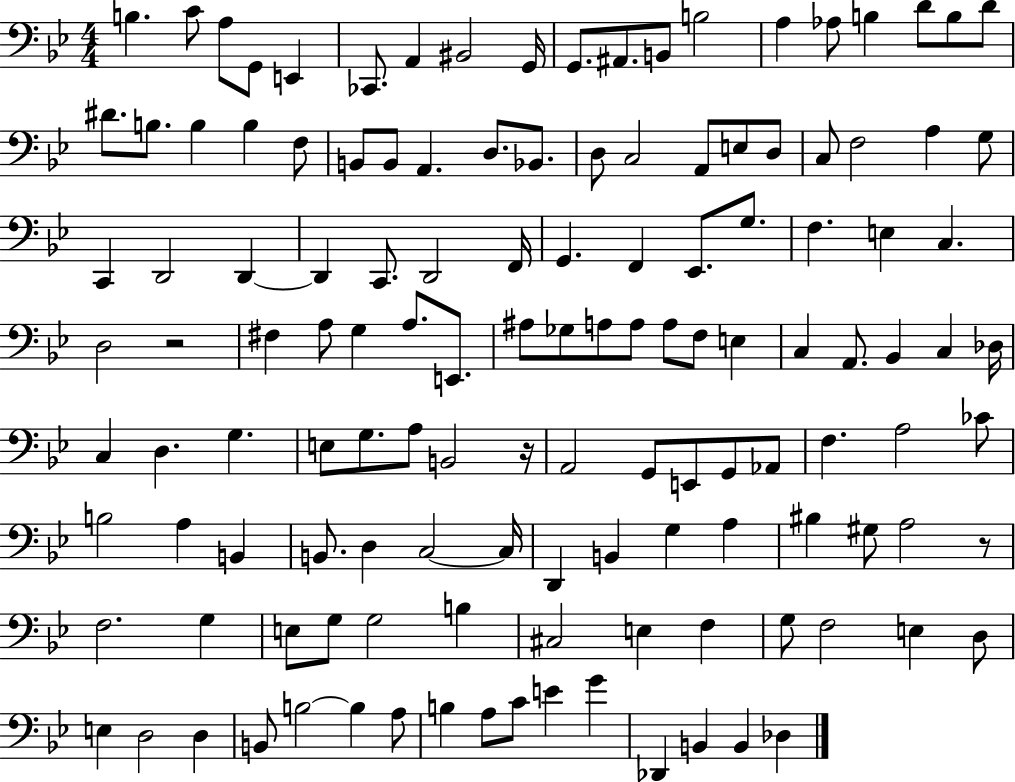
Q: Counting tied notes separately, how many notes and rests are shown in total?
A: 131